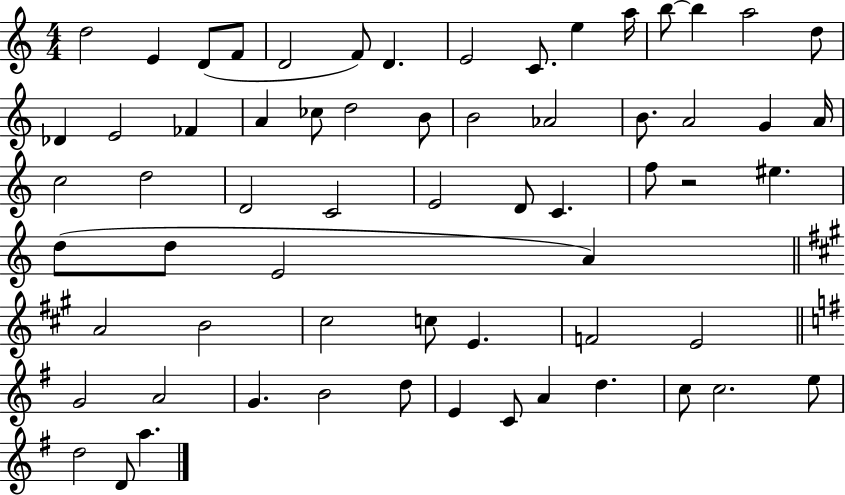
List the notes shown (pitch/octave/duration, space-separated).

D5/h E4/q D4/e F4/e D4/h F4/e D4/q. E4/h C4/e. E5/q A5/s B5/e B5/q A5/h D5/e Db4/q E4/h Fb4/q A4/q Cb5/e D5/h B4/e B4/h Ab4/h B4/e. A4/h G4/q A4/s C5/h D5/h D4/h C4/h E4/h D4/e C4/q. F5/e R/h E#5/q. D5/e D5/e E4/h A4/q A4/h B4/h C#5/h C5/e E4/q. F4/h E4/h G4/h A4/h G4/q. B4/h D5/e E4/q C4/e A4/q D5/q. C5/e C5/h. E5/e D5/h D4/e A5/q.